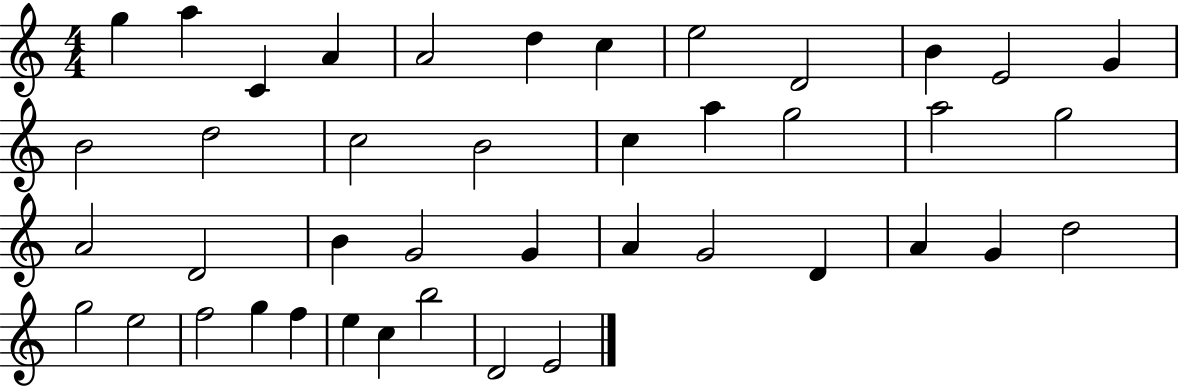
X:1
T:
M:4/4
L:1/8
K:C
g2 a2 C2 A2 | A4 d2 c2 | e4 D4 | B2 E4 G2 |
B4 d4 | c4 B4 | c2 a2 g4 | a4 g4 |
A4 D4 | B2 G4 G2 | A2 G4 D2 | A2 G2 d4 |
g4 e4 | f4 g2 f2 | e2 c2 b4 | D4 E4 |]